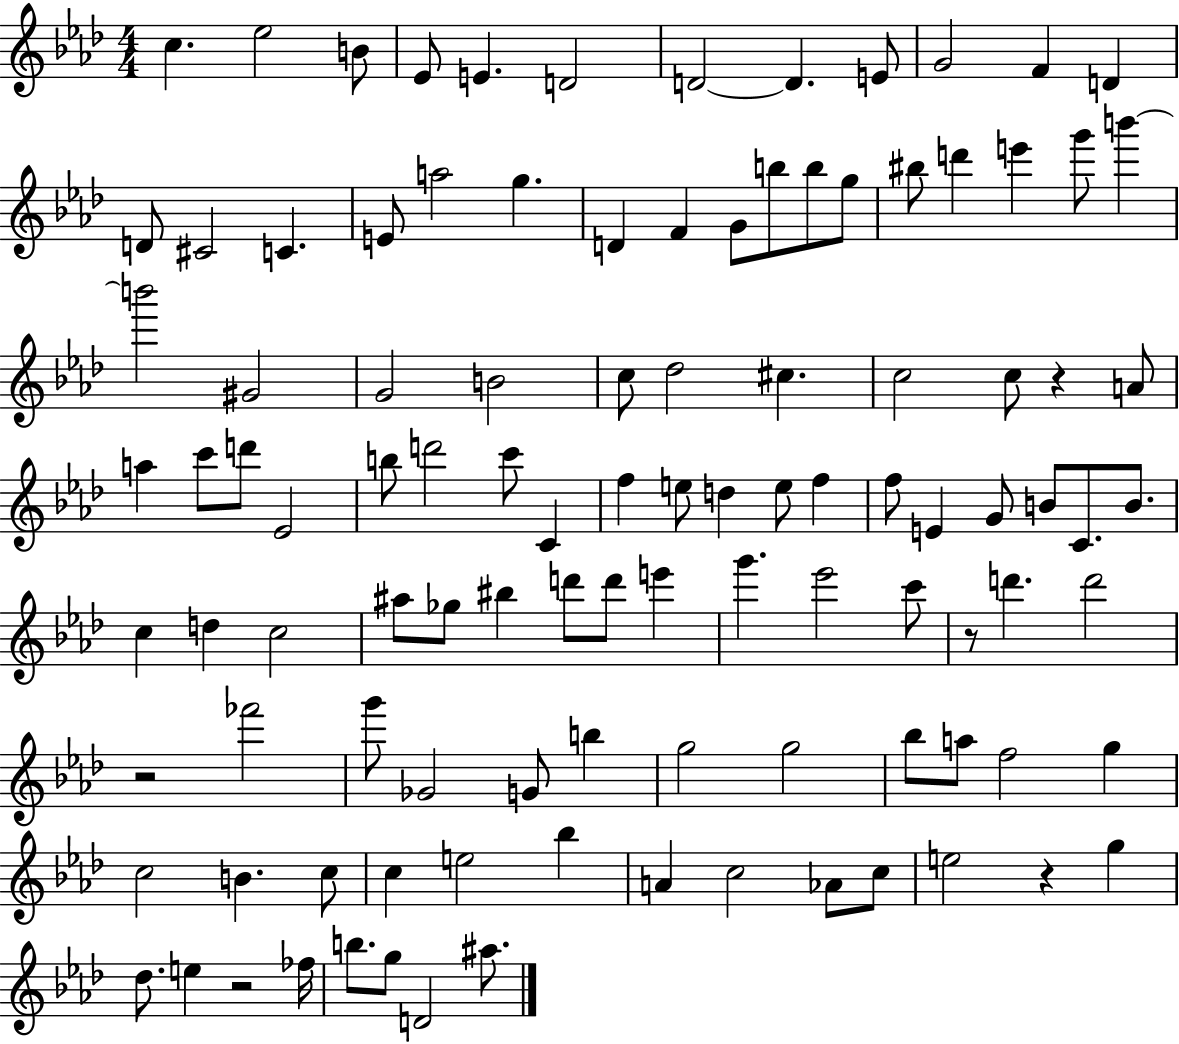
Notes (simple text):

C5/q. Eb5/h B4/e Eb4/e E4/q. D4/h D4/h D4/q. E4/e G4/h F4/q D4/q D4/e C#4/h C4/q. E4/e A5/h G5/q. D4/q F4/q G4/e B5/e B5/e G5/e B#5/e D6/q E6/q G6/e B6/q B6/h G#4/h G4/h B4/h C5/e Db5/h C#5/q. C5/h C5/e R/q A4/e A5/q C6/e D6/e Eb4/h B5/e D6/h C6/e C4/q F5/q E5/e D5/q E5/e F5/q F5/e E4/q G4/e B4/e C4/e. B4/e. C5/q D5/q C5/h A#5/e Gb5/e B#5/q D6/e D6/e E6/q G6/q. Eb6/h C6/e R/e D6/q. D6/h R/h Fb6/h G6/e Gb4/h G4/e B5/q G5/h G5/h Bb5/e A5/e F5/h G5/q C5/h B4/q. C5/e C5/q E5/h Bb5/q A4/q C5/h Ab4/e C5/e E5/h R/q G5/q Db5/e. E5/q R/h Fb5/s B5/e. G5/e D4/h A#5/e.